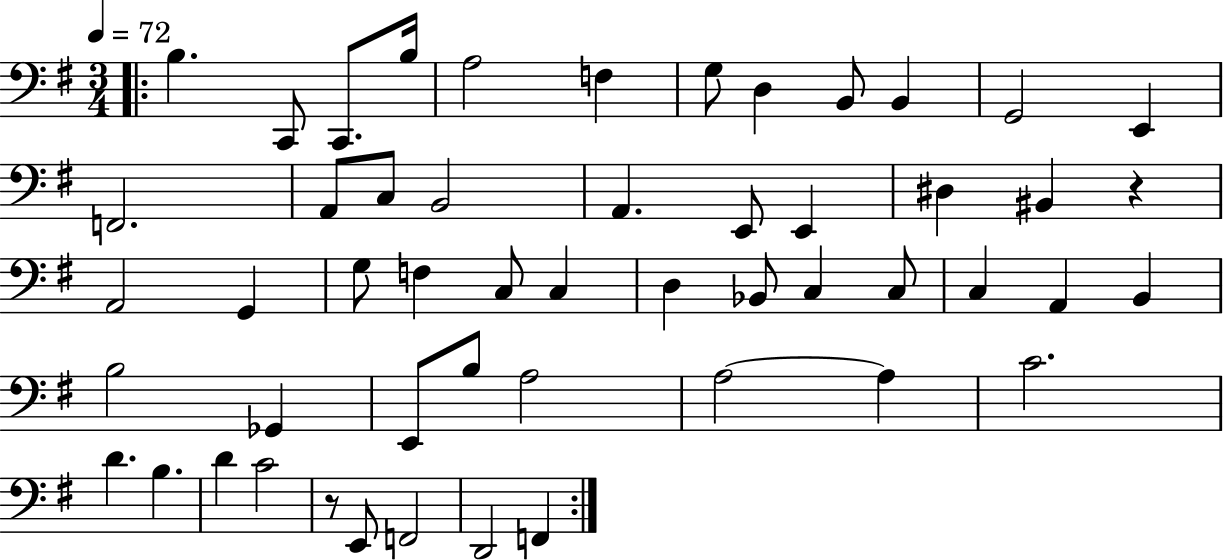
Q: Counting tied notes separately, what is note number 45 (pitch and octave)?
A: D4